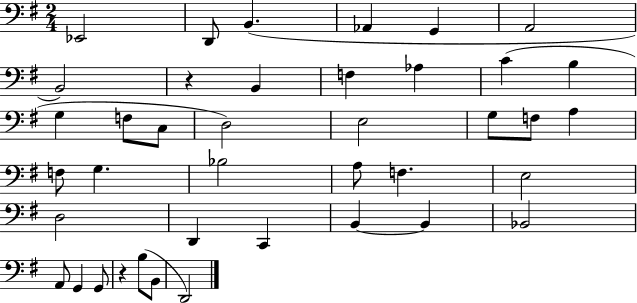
{
  \clef bass
  \numericTimeSignature
  \time 2/4
  \key g \major
  ees,2 | d,8 b,4.( | aes,4 g,4 | a,2 | \break b,2) | r4 b,4 | f4 aes4 | c'4( b4 | \break g4 f8 c8 | d2) | e2 | g8 f8 a4 | \break f8 g4. | bes2 | a8 f4. | e2 | \break d2 | d,4 c,4 | b,4~ b,4 | bes,2 | \break a,8 g,4 g,8 | r4 b8( b,8 | d,2) | \bar "|."
}